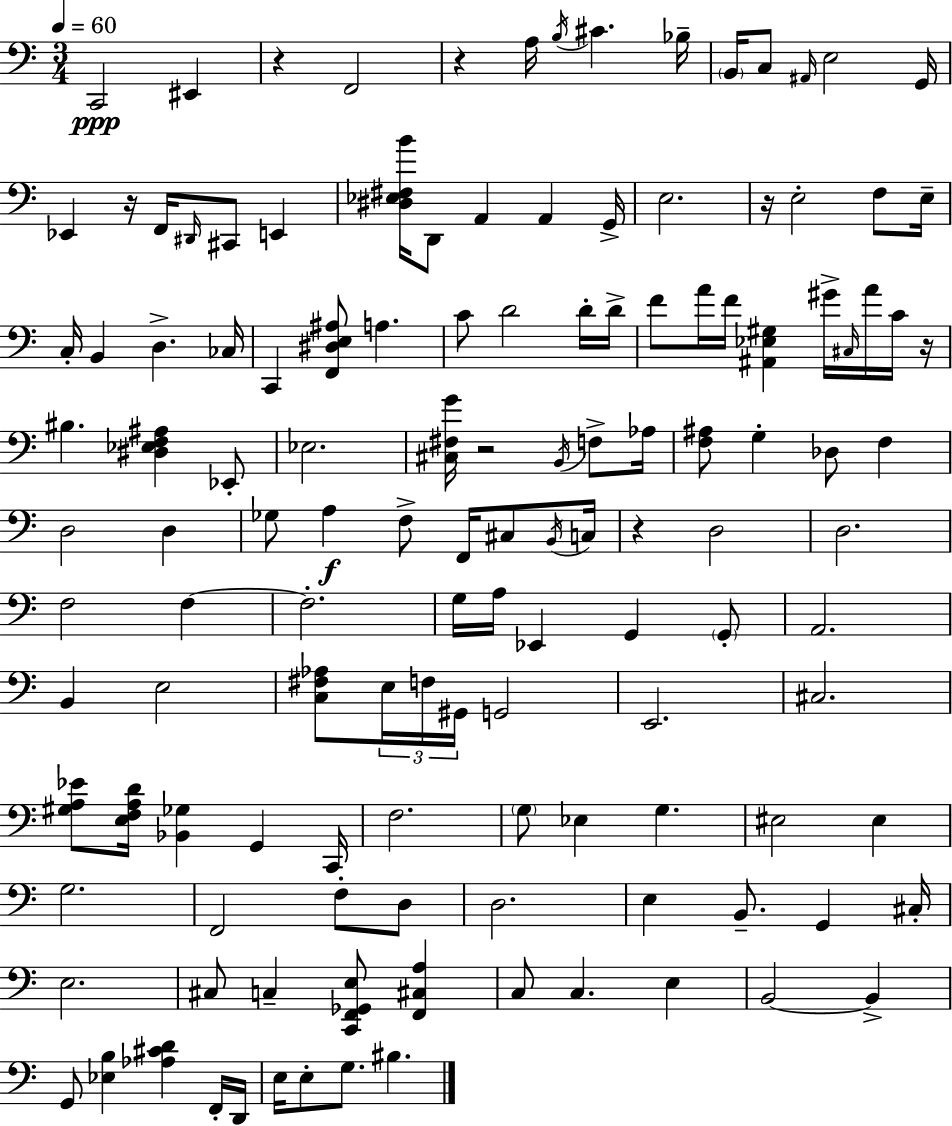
C2/h E#2/q R/q F2/h R/q A3/s {B3/s} C#4/q. Bb3/s B2/s C3/e {A#2/s} E3/h G2/s Eb2/q R/s F2/s {D#2/s} C#2/e E2/q [D#3,Eb3,F#3,B4]/s D2/e A2/q A2/q G2/s E3/h. R/s E3/h F3/e E3/s C3/s B2/q D3/q. Cb3/s C2/q [F2,D#3,E3,A#3]/e A3/q. C4/e D4/h D4/s D4/s F4/e A4/s F4/s [A#2,Eb3,G#3]/q G#4/s {C#3/s} A4/s C4/s R/s B#3/q. [D#3,Eb3,F3,A#3]/q Eb2/e Eb3/h. [C#3,F#3,G4]/s R/h {B2/s} F3/e Ab3/s [F3,A#3]/e G3/q Db3/e F3/q D3/h D3/q Gb3/e A3/q F3/e F2/s C#3/e {B2/s} C3/s R/q D3/h D3/h. F3/h F3/q F3/h. G3/s A3/s Eb2/q G2/q G2/e A2/h. B2/q E3/h [C3,F#3,Ab3]/e 3(E3/s F3/s G#2/s) G2/h E2/h. C#3/h. [G#3,A3,Eb4]/e [E3,F3,A3,D4]/s [Bb2,Gb3]/q G2/q C2/s F3/h. G3/e Eb3/q G3/q. E#3/h E#3/q G3/h. F2/h F3/e D3/e D3/h. E3/q B2/e. G2/q C#3/s E3/h. C#3/e C3/q [C2,F2,Gb2,E3]/e [F2,C#3,A3]/q C3/e C3/q. E3/q B2/h B2/q G2/e [Eb3,B3]/q [Ab3,C#4,D4]/q F2/s D2/s E3/s E3/e G3/e. B#3/q.